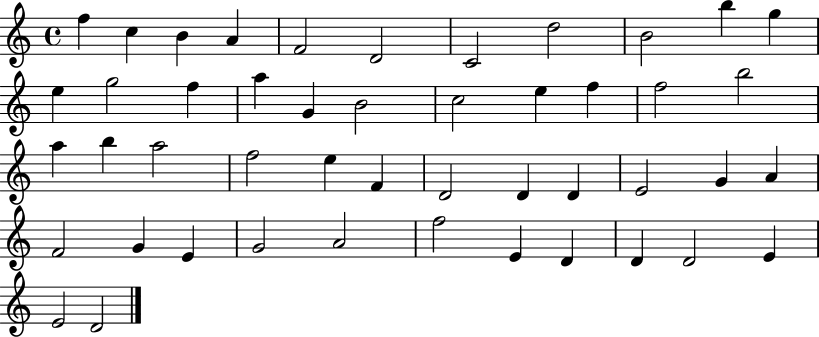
F5/q C5/q B4/q A4/q F4/h D4/h C4/h D5/h B4/h B5/q G5/q E5/q G5/h F5/q A5/q G4/q B4/h C5/h E5/q F5/q F5/h B5/h A5/q B5/q A5/h F5/h E5/q F4/q D4/h D4/q D4/q E4/h G4/q A4/q F4/h G4/q E4/q G4/h A4/h F5/h E4/q D4/q D4/q D4/h E4/q E4/h D4/h